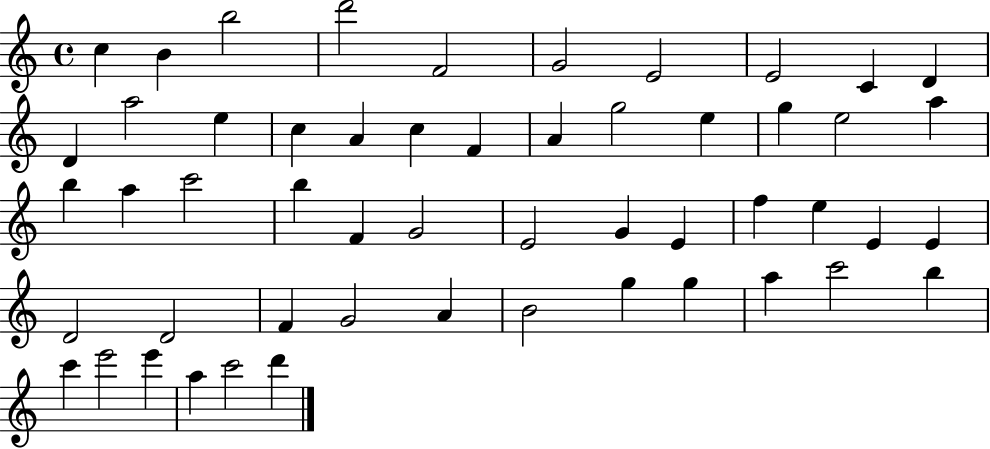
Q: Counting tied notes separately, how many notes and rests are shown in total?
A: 53